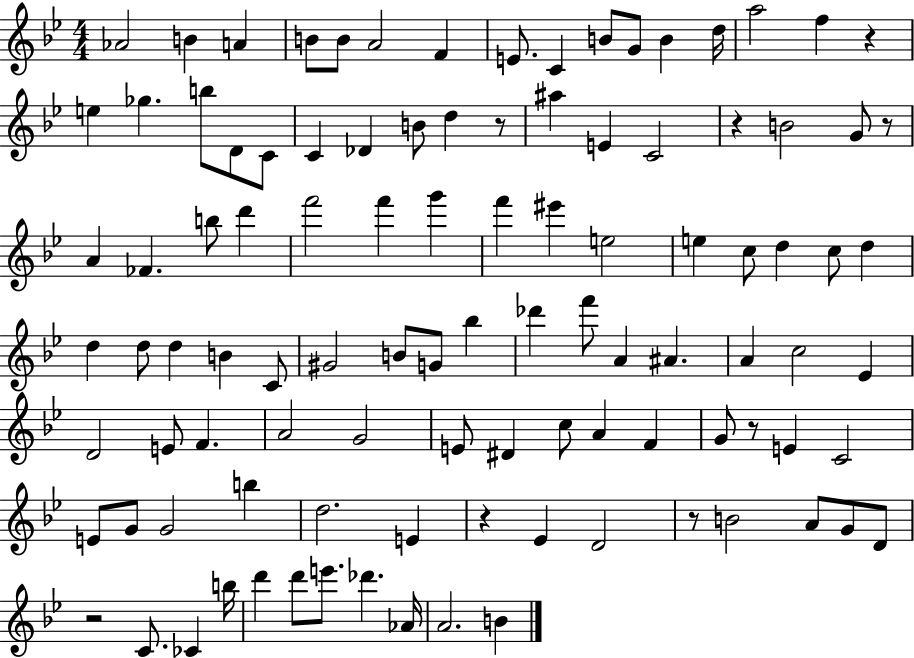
{
  \clef treble
  \numericTimeSignature
  \time 4/4
  \key bes \major
  aes'2 b'4 a'4 | b'8 b'8 a'2 f'4 | e'8. c'4 b'8 g'8 b'4 d''16 | a''2 f''4 r4 | \break e''4 ges''4. b''8 d'8 c'8 | c'4 des'4 b'8 d''4 r8 | ais''4 e'4 c'2 | r4 b'2 g'8 r8 | \break a'4 fes'4. b''8 d'''4 | f'''2 f'''4 g'''4 | f'''4 eis'''4 e''2 | e''4 c''8 d''4 c''8 d''4 | \break d''4 d''8 d''4 b'4 c'8 | gis'2 b'8 g'8 bes''4 | des'''4 f'''8 a'4 ais'4. | a'4 c''2 ees'4 | \break d'2 e'8 f'4. | a'2 g'2 | e'8 dis'4 c''8 a'4 f'4 | g'8 r8 e'4 c'2 | \break e'8 g'8 g'2 b''4 | d''2. e'4 | r4 ees'4 d'2 | r8 b'2 a'8 g'8 d'8 | \break r2 c'8. ces'4 b''16 | d'''4 d'''8 e'''8. des'''4. aes'16 | a'2. b'4 | \bar "|."
}